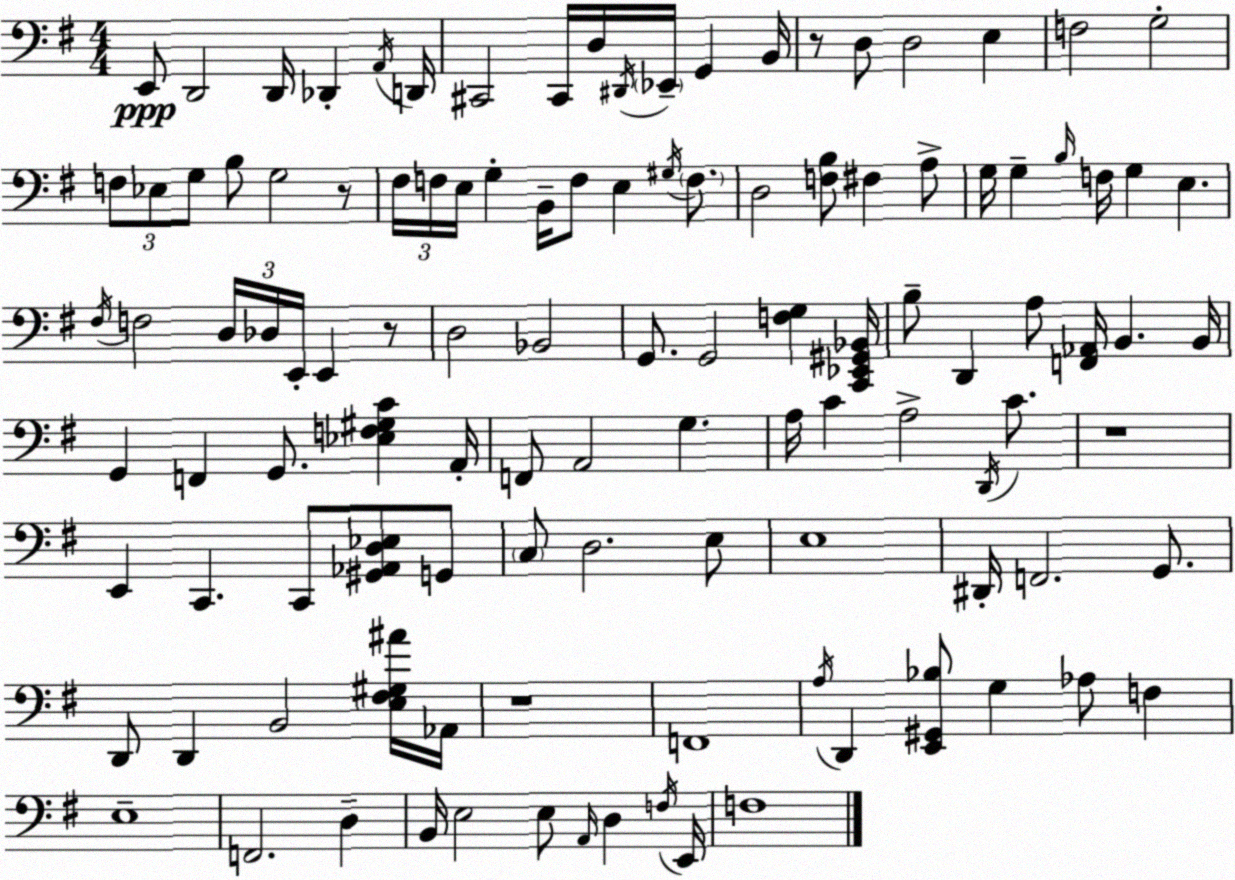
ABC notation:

X:1
T:
M:4/4
L:1/8
K:G clef=bass
!ppp!E,, D,,4 D,,/2 ._D,,2 {/A,,/2} =D,,/2 | ^C,,4 ^C,,/2 D,/2 {/^D,,/2} !tenuto!_E,,/2 G,,2 B,,/2 | z D, D,4 E,2 | =F,4 .G,4 |
(3=F, _E, G, B, G,4 z | (3F,/2 =F,/2 E,/2 .G,2 !tenuto!B,,/2 =F, E,2 {/^G,/2} =F,3/2 | D,4 [=F,B,] ^F,2 !accent!A, | G,/2 !tenuto!G,2 {B,/2} =F,/2 G,2 E,3 |
{/F,/2} =F,4 (3D,/2 _D,/2 .E,,/2 E,,2 z | D,4 _B,,4 | G,,3/2 G,,4 [=F,G,]2 [C,,_E,,^G,,_B,,]/2 | !tenuto!B, D,,2 A, [=F,,_A,,]/2 B,,3 B,,/2 |
G,,2 =F,,2 G,,3/2 [_E,=F,^G,C]2 .A,,/2 | =F,, A,,4 G,3 | A,/2 C2 !accent!A,4 {/D,,/2} C3/2 | z8 |
E,,2 C,,3 C,, [^G,,_A,,D,_E,] =G,, | C, D,6 E, | E,8 | .^D,,/2 =F,,6 G,,3/2 |
D,, D,,2 B,,4 [E,F,^G,^A]/2 _A,,/2 | z8 | =F,,8 | {/A,/2} D,,2 [E,,^G,,_B,] =G,2 _A, =F,2 |
!tenuto!E,8 | =F,,6 !tenuto!D,2 | B,,/2 E,4 E, {A,,/2} D,2 {/=F,/2} E,,/2 | =F,8 |]